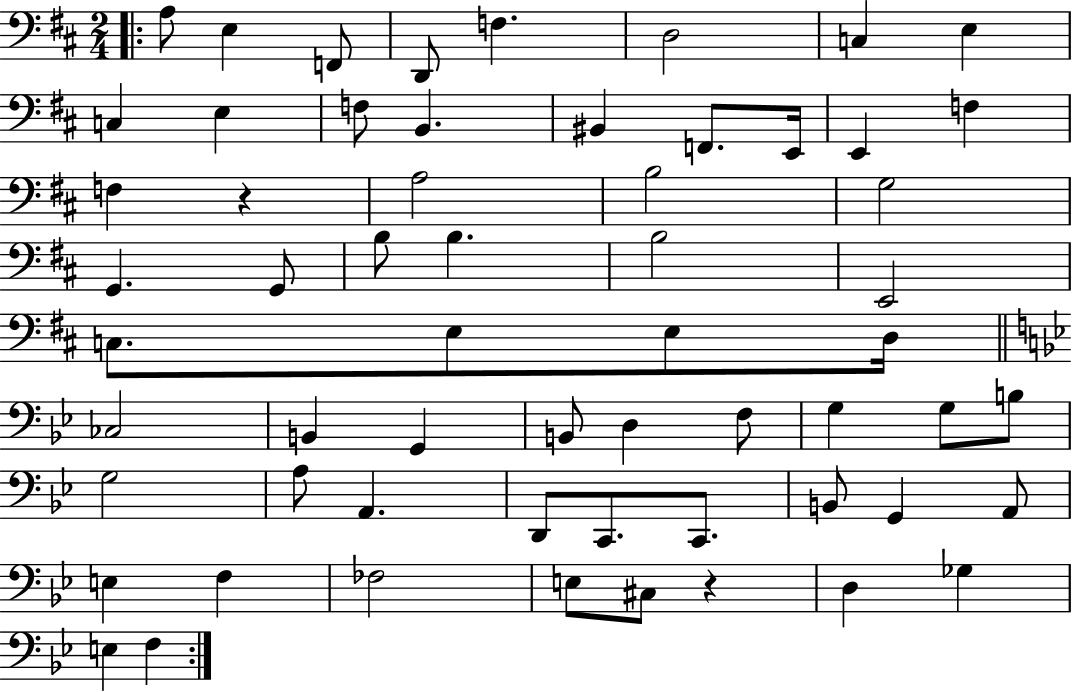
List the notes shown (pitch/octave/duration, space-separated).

A3/e E3/q F2/e D2/e F3/q. D3/h C3/q E3/q C3/q E3/q F3/e B2/q. B#2/q F2/e. E2/s E2/q F3/q F3/q R/q A3/h B3/h G3/h G2/q. G2/e B3/e B3/q. B3/h E2/h C3/e. E3/e E3/e D3/s Cb3/h B2/q G2/q B2/e D3/q F3/e G3/q G3/e B3/e G3/h A3/e A2/q. D2/e C2/e. C2/e. B2/e G2/q A2/e E3/q F3/q Fb3/h E3/e C#3/e R/q D3/q Gb3/q E3/q F3/q